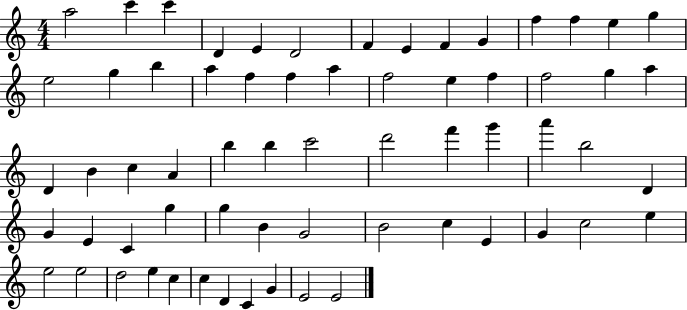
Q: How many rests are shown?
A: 0